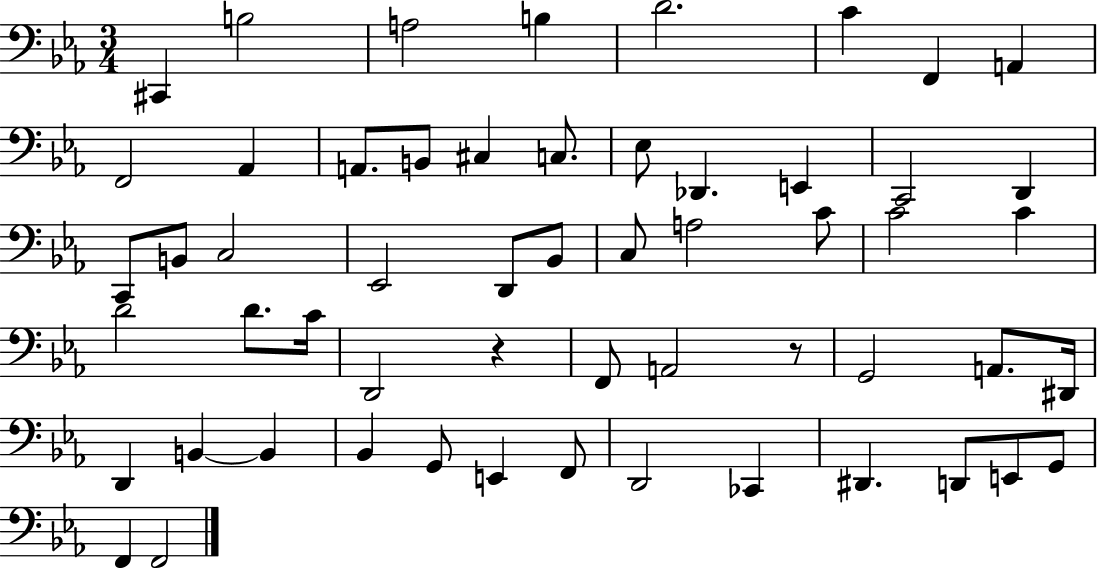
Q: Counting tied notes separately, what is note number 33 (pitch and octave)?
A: C4